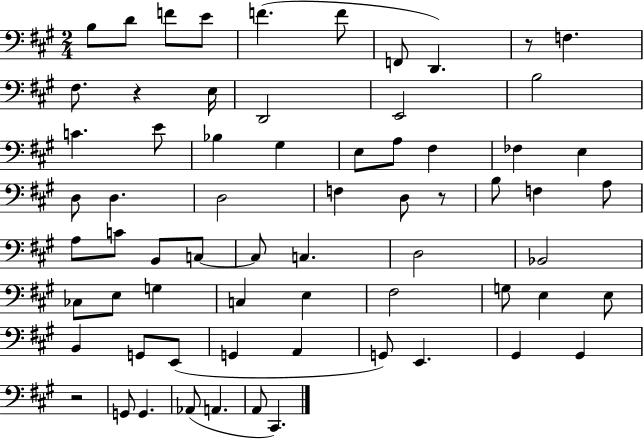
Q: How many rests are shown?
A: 4